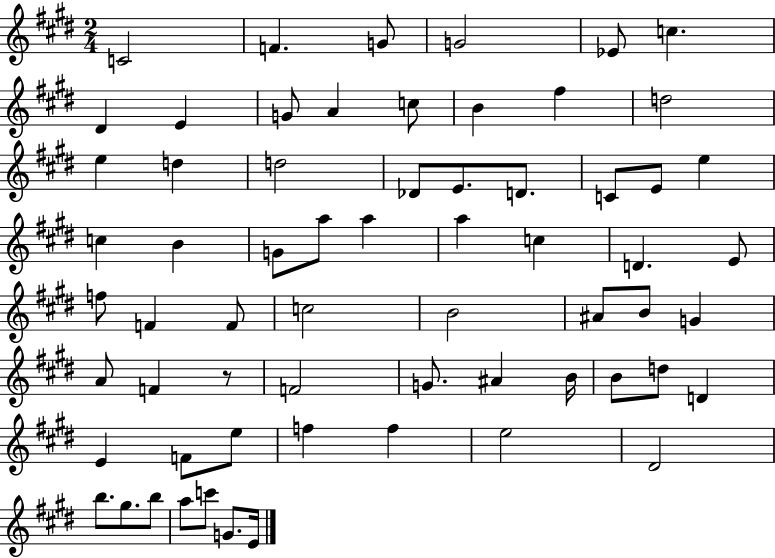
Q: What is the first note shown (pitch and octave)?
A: C4